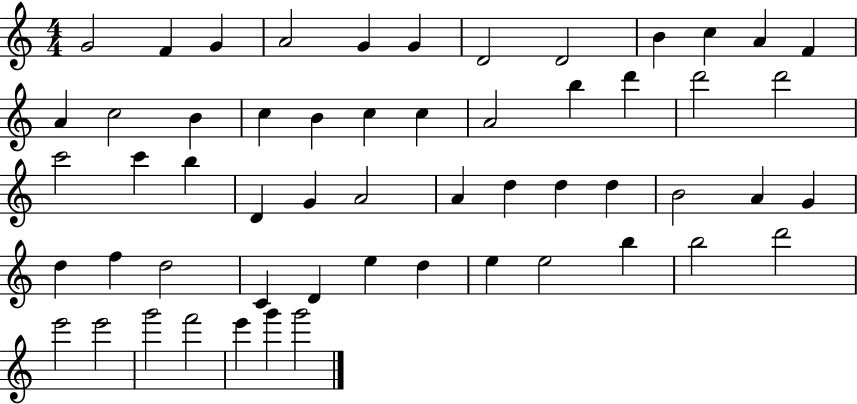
G4/h F4/q G4/q A4/h G4/q G4/q D4/h D4/h B4/q C5/q A4/q F4/q A4/q C5/h B4/q C5/q B4/q C5/q C5/q A4/h B5/q D6/q D6/h D6/h C6/h C6/q B5/q D4/q G4/q A4/h A4/q D5/q D5/q D5/q B4/h A4/q G4/q D5/q F5/q D5/h C4/q D4/q E5/q D5/q E5/q E5/h B5/q B5/h D6/h E6/h E6/h G6/h F6/h E6/q G6/q G6/h